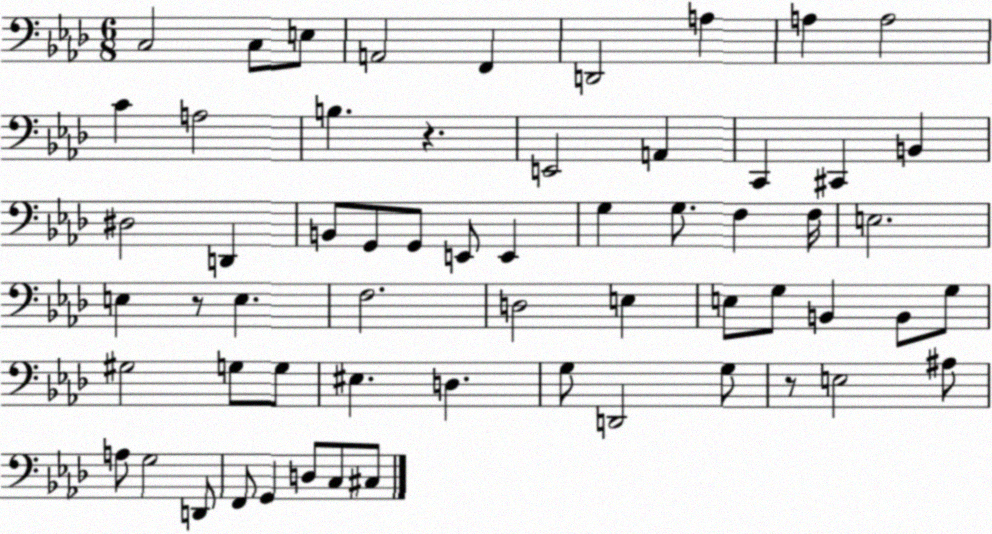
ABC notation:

X:1
T:
M:6/8
L:1/8
K:Ab clef=bass
C,4 C, =E, | =A,,4 F,,2 | =D,,4 =A,2 | =A,2 =A,4 |
C2 =A,4 | =B,3 z3 | =E,,4 =A,,2 | C,,2 ^C,,2 =B,,2 |
^D,4 =D,,2 | =B,, G,, G,, =E,, =E,,2 | G,2 G,3/2 F,2 F,/2 | =E,6 |
=E,2 z =E,3 | F,6 | =D,4 =E,2 | =E, G, =B,,2 =B,, G, |
^G,4 =G, =G, | ^E,3 =D,3 | G, =D,,4 G, | z =E,4 ^A, |
=A, G,4 =D,, | F,, G,,2 =D, C, ^C, |]